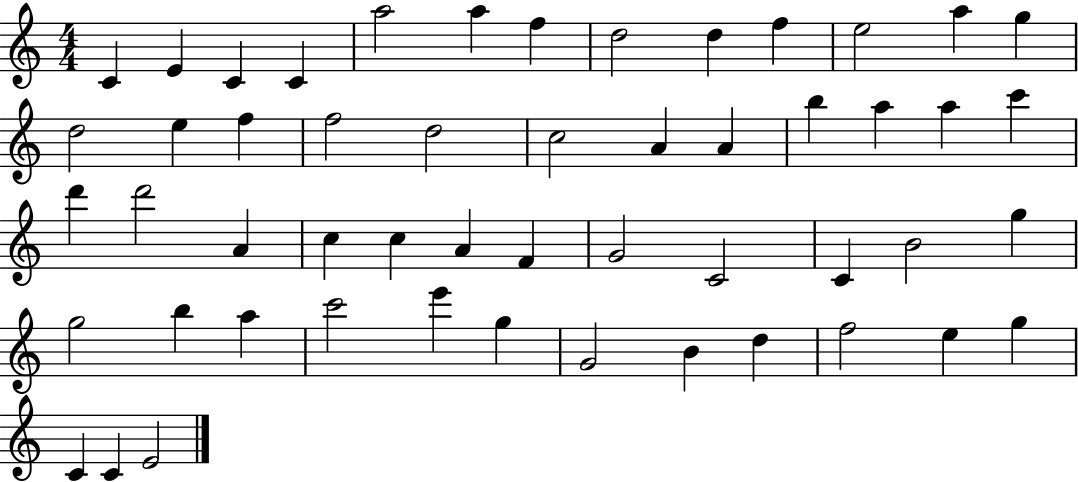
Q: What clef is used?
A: treble